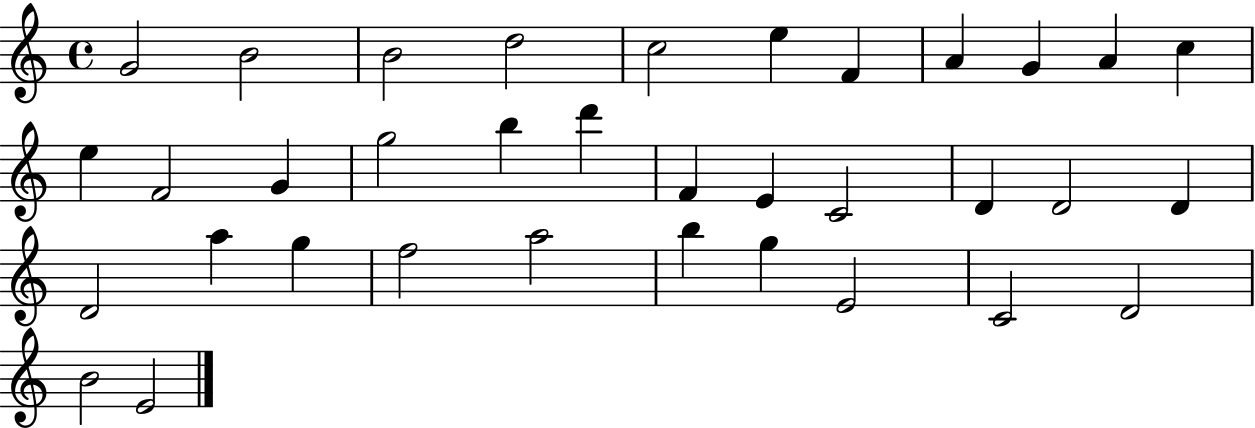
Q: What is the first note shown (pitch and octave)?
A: G4